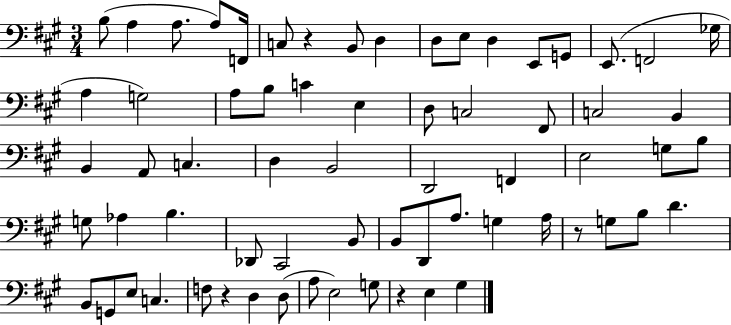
X:1
T:
M:3/4
L:1/8
K:A clef=bass
(B, A,2 A,3/2 A,) =F,,/2 | =C, z2 B,, D,2 | D, E, D,2 E,, =G,, | (E,,3/2 =F,,4 _G,/2 |
A,2 =G,4) | A, B, =C2 E,2 | D, =C,4 F,, | =C,4 B,,2 |
B,,2 A,, =C,3 | D,2 B,,4 | D,,4 =F,,2 | E,4 =G, B, |
=G, _A,2 B,3 | _D,, C,,4 B,, | B,, D,, A,3/2 =G,2 A,/2 | z =G, B, D3 |
B,, =G,, E, =C,3 | =F, z2 D,2 (D, | A, E,4) =G, | z2 E,2 G,2 |]